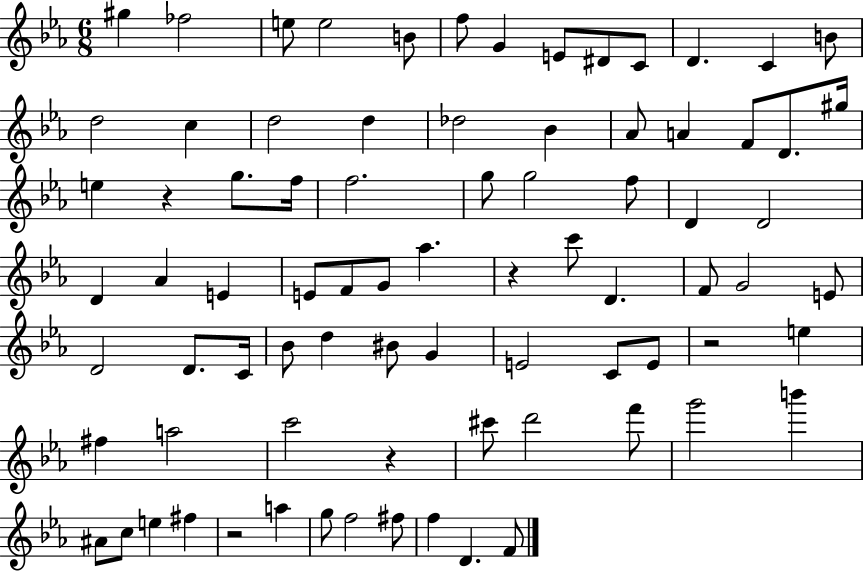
{
  \clef treble
  \numericTimeSignature
  \time 6/8
  \key ees \major
  gis''4 fes''2 | e''8 e''2 b'8 | f''8 g'4 e'8 dis'8 c'8 | d'4. c'4 b'8 | \break d''2 c''4 | d''2 d''4 | des''2 bes'4 | aes'8 a'4 f'8 d'8. gis''16 | \break e''4 r4 g''8. f''16 | f''2. | g''8 g''2 f''8 | d'4 d'2 | \break d'4 aes'4 e'4 | e'8 f'8 g'8 aes''4. | r4 c'''8 d'4. | f'8 g'2 e'8 | \break d'2 d'8. c'16 | bes'8 d''4 bis'8 g'4 | e'2 c'8 e'8 | r2 e''4 | \break fis''4 a''2 | c'''2 r4 | cis'''8 d'''2 f'''8 | g'''2 b'''4 | \break ais'8 c''8 e''4 fis''4 | r2 a''4 | g''8 f''2 fis''8 | f''4 d'4. f'8 | \break \bar "|."
}